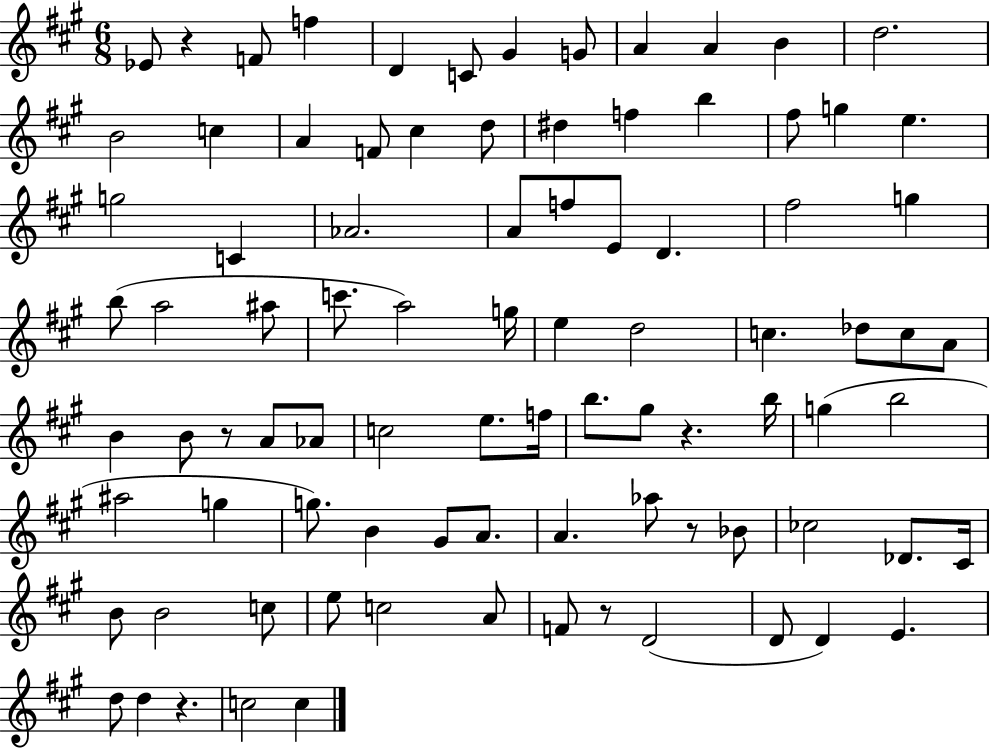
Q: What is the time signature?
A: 6/8